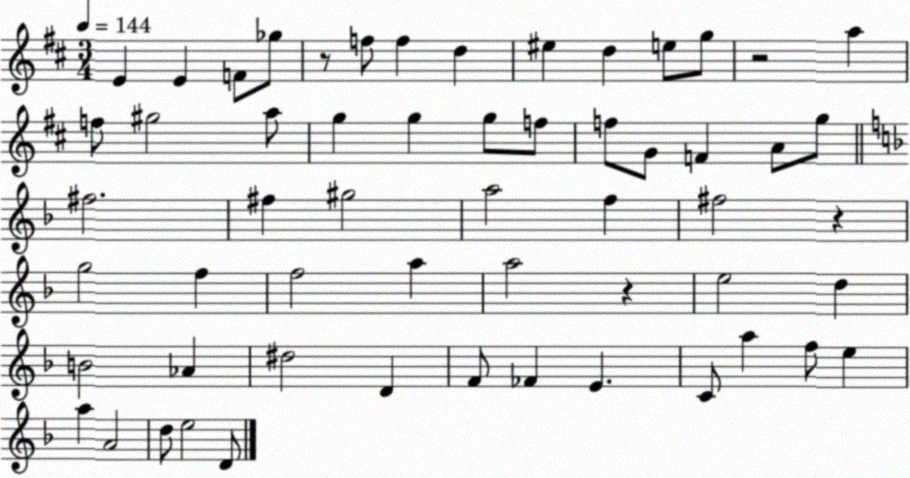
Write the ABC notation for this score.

X:1
T:
M:3/4
L:1/8
Q:1/4=144
K:D
E2 E2 =F _g | z =f =f2 d2 | ^e2 d2 =e g | z4 a2 |
=f ^g4 a | g2 g2 g =f | =f G =F2 A g ||
K:F
^f6 | ^f2 ^g4 | a4 f2 | ^f4 z2 |
g4 f2 | f4 a2 | a4 z2 | e4 d2 |
=B4 _A2 | ^d4 =D2 | F _F2 E3 | C a2 f e2 |
a2 A4 | d e4 D |]